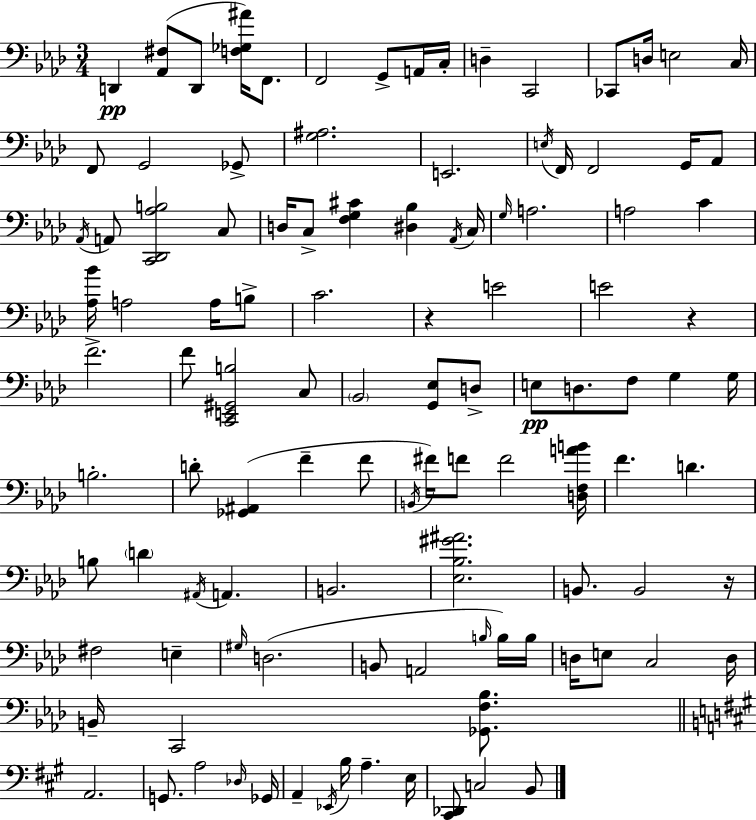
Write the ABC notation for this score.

X:1
T:
M:3/4
L:1/8
K:Ab clef=bass
!pp!=D,,2 ([A,,^F,] =D,, [=F,_G,^A]/2) =F,,3/2 | F,,4 !accent!G,, =A,,/2 .C,/2 | !tenuto!=D,2 C,,4 | _C,, =D,/2 =E,4 =C,/2 |
F,, G,,4 !accent!_G,, | [G,^A,]6 | =E,,6 | {/=E,/2} F,,/2 F,,4 G,,/2 A,, |
{/A,,/2} =A,, [C,,D,,_A,=B,]4 C, | =D,/2 !accent!C, [F,G,^C]2 [^D,B,]2 {/A,,/2} =C,/2 | {G,/2} =A,6 | =A,4 C2 |
[A,B]/2 =A,4 =A,/2 !accent!=B, | C6 | z2 =E4 | =E4 z2 |
!accent!F6 | F [C,,=E,,^G,,=B,]4 C, | B,,4 [G,,E,] !accent!=D, | !pp!=E, =D,3/2 F, G,2 G,/2 |
.=B,6 | .=D ([_G,,^A,,]2 !tenuto!F2 F | {/=B,,/2} ^F/2) =F =F4 [=D,=F,=A=B]/2 | F3 =D3 |
=B, =D2 {/^A,,/2} =A,,3 | =B,,6 | [E,B,^G^A]6 | =B,,3/2 =B,,4 z/2 |
^F,4 !tenuto!=E,2 | {^G,/2} (=D,6 | =B,, =A,,4 {=B,/2} =B,/2) =B,/2 | =D,/2 =E, C,4 =D,/2 |
!tenuto!=B,,/2 C,,4 [_G,,F,_B,]3/2 ||
K:A clef=bass
A,,6 | =G,,3/2 A,4 {_D,/2} _G,,/2 | !tenuto!A,,2 {/_E,,/2} B,/2 !tenuto!A,3 =E,/2 | [C,,_D,,] =C,4 B,, |]